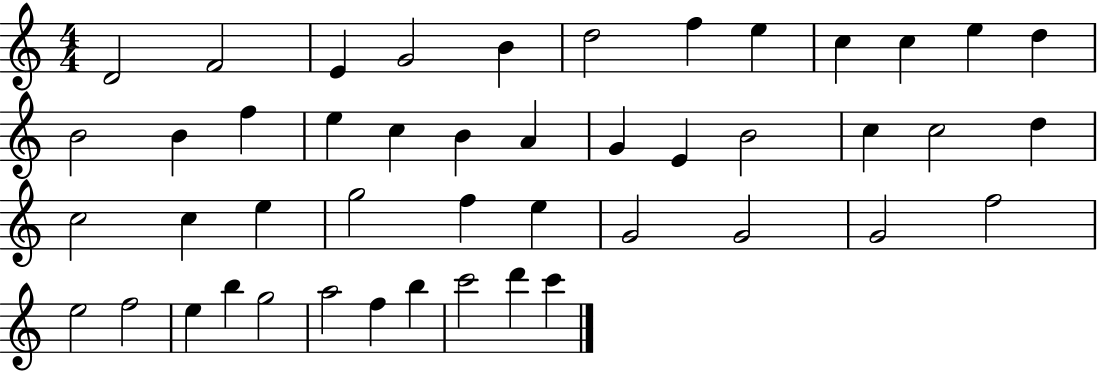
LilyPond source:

{
  \clef treble
  \numericTimeSignature
  \time 4/4
  \key c \major
  d'2 f'2 | e'4 g'2 b'4 | d''2 f''4 e''4 | c''4 c''4 e''4 d''4 | \break b'2 b'4 f''4 | e''4 c''4 b'4 a'4 | g'4 e'4 b'2 | c''4 c''2 d''4 | \break c''2 c''4 e''4 | g''2 f''4 e''4 | g'2 g'2 | g'2 f''2 | \break e''2 f''2 | e''4 b''4 g''2 | a''2 f''4 b''4 | c'''2 d'''4 c'''4 | \break \bar "|."
}